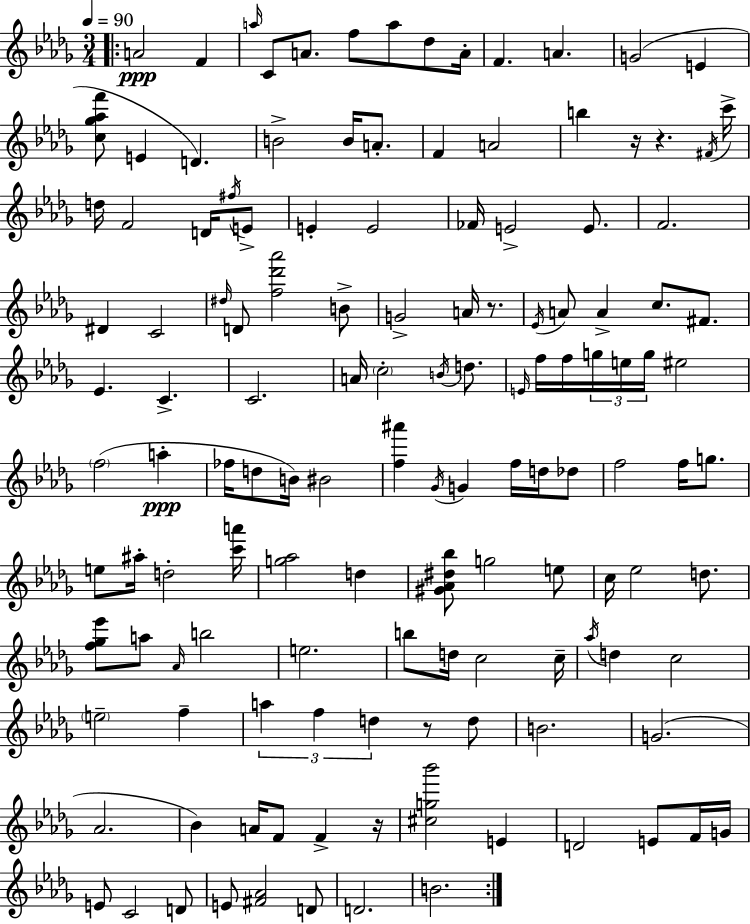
X:1
T:
M:3/4
L:1/8
Q:1/4=90
K:Bbm
|: !ppp!=A4 F2 | {=a/2} C =A3/2 f =a d .=A/2 | F3 =A3 | (=G4 =E2 |
[cgaf'] =E2 =D3) | !accent!=B4 =B/2 .=A3/2 | F2 =A4 | =b2 z/2 z3 {/^F/2} !accent!c'/2 |
=d/2 F4 =D/2 {/^f/2} !accent!=E | .=E2 =E4 | _F/2 !accent!=E4 =E3/2 | F6 |
^D2 C4 | {^d/2} =D [f_d'a']4 !accent!=B | !accent!=G4 =A/2 z3/2 | {/E/2} =A !accent!=A2 c3/2 ^F3/2 |
E3 !accent!C3 | C6 | =A/2 .c4 {/=B/2} =d3/2 | {=E/2} f/2 f/2 (3=g/2 =e/2 =g/2 ^e4 |
(f4 !ppp!.=a2 | _f/2 =d =B/2) ^B4 | [f^a']2 {/G/2} =G2 f/2 =d/2 _d | f4 f/2 =g3/2 |
=e .^a/2 .=d4 [c'=a']/2 | [=ga]4 =d2 | [^GA^db] =g4 =e | c/2 e4 =d3/2 |
[fge'] =a {_A/2} =b4 | =e6 | =b =d/2 c4 !tenuto!c/2 | {/a/2} =d2 c4 |
!tenuto!=e4 !tenuto!f2 | (3=a2 f2 =d2 z =d | =B6 | (=G6 |
A6 | B2) =A/2 F !accent!F2 z/2 | [^c=gb']4 =E2 | =D4 =E F/2 =G/2 |
=E C4 =D | =E [^FA]4 =D | =D6 | =B6 :|